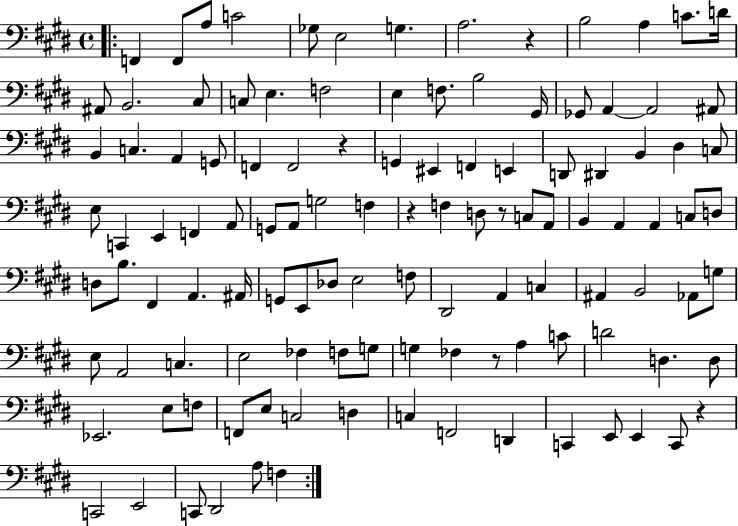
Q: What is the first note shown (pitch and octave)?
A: F2